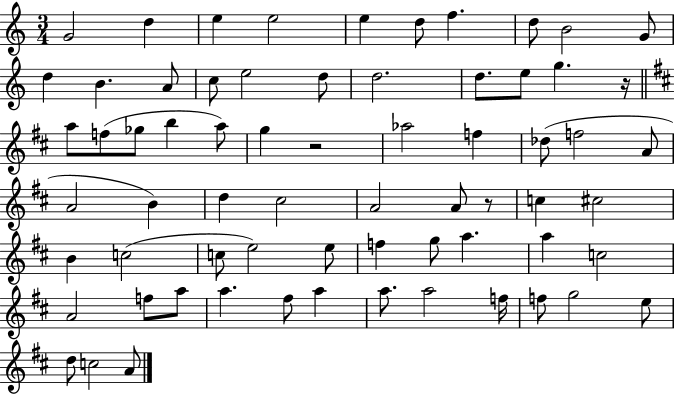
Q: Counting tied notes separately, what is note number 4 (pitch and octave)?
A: E5